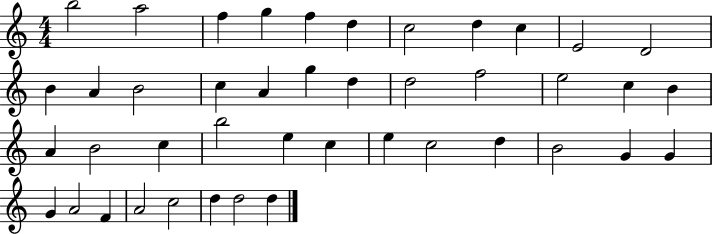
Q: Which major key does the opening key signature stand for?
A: C major